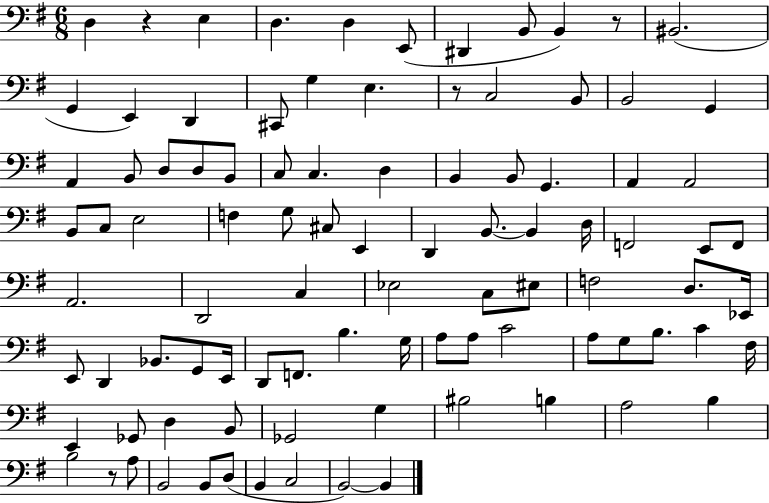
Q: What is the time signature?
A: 6/8